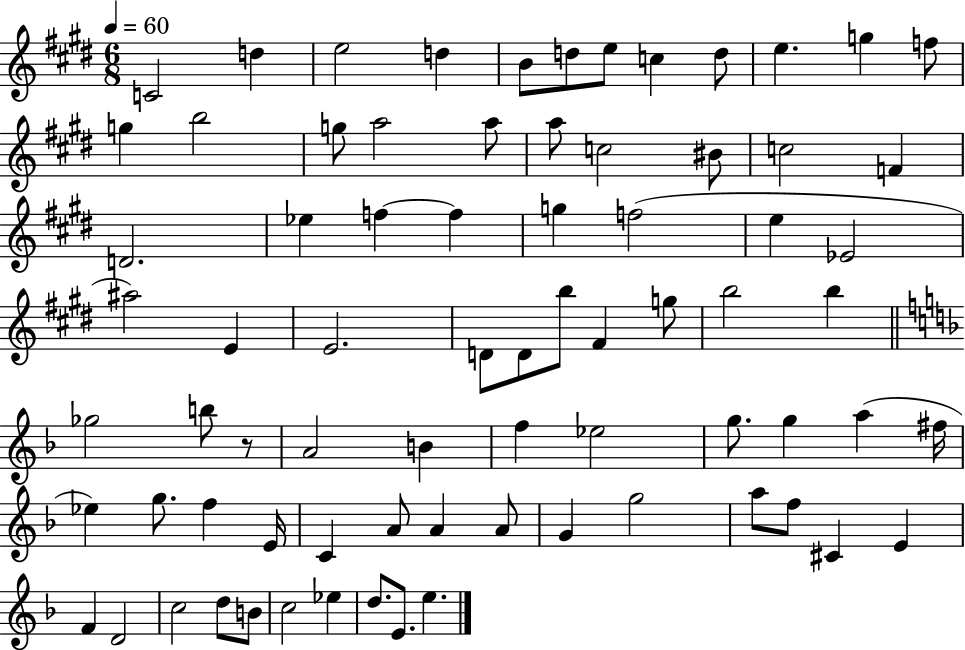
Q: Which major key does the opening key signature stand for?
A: E major